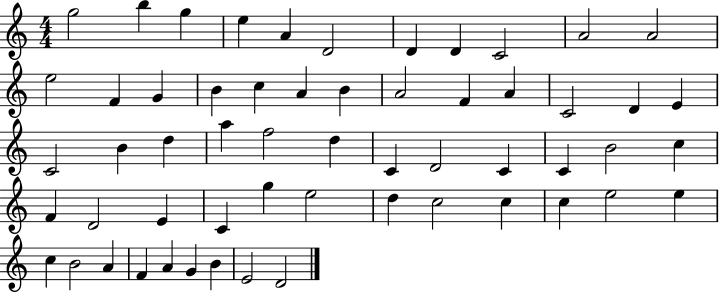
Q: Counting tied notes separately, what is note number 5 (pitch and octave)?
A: A4